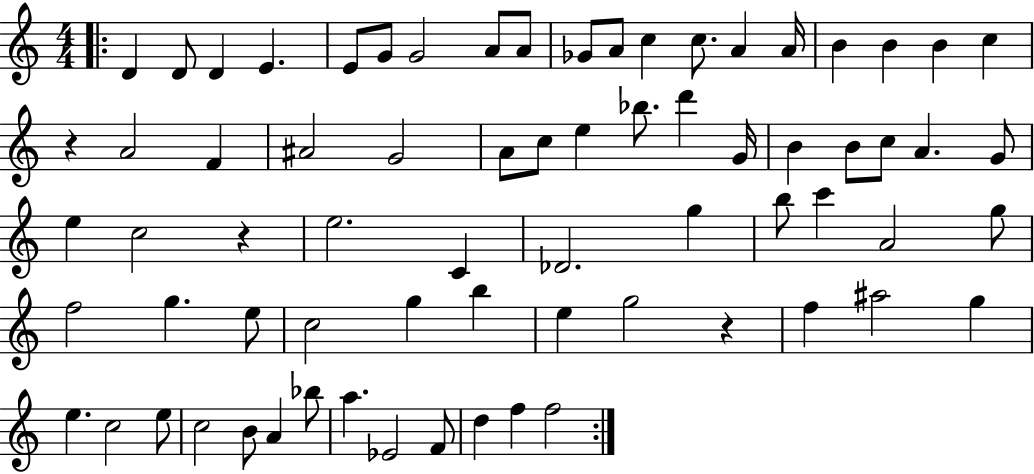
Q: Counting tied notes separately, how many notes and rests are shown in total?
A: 71